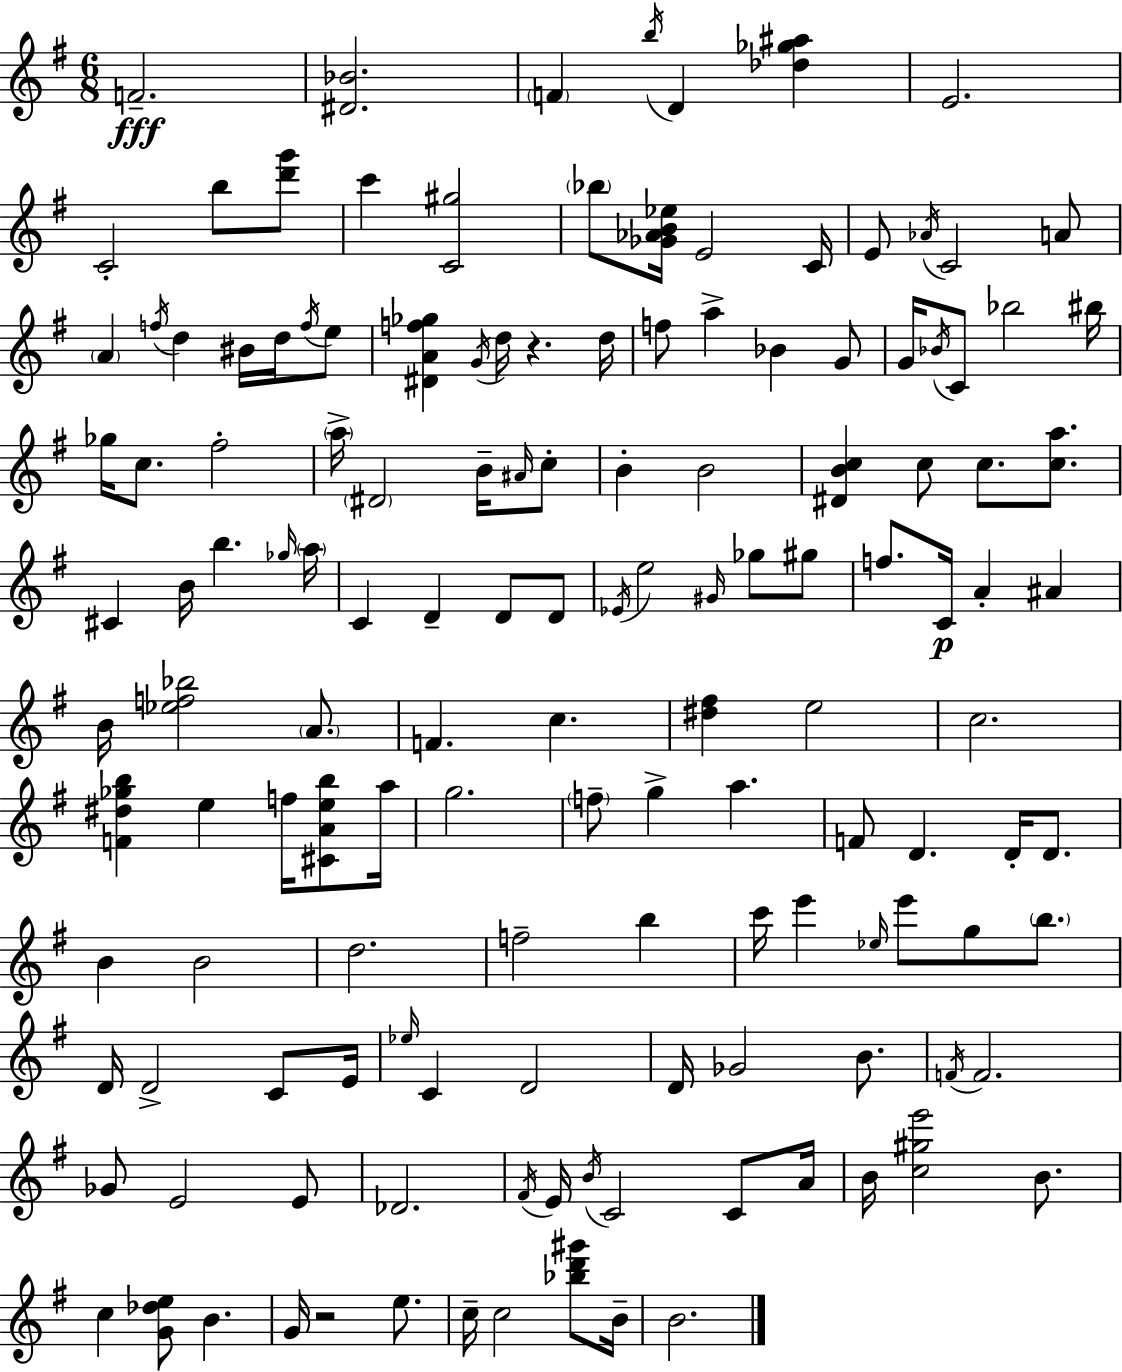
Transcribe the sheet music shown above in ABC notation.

X:1
T:
M:6/8
L:1/8
K:G
!fff!!tenuto!=F6 | [^D_B]6 | =F2 {/b/2} D2 [_d_g^a]2 | E6 |
.C4 b [d'g'] | c'2 [C^g]4 | _b [_G_A=B_e]/2 =E4 C/2 | E {/_A/2} C4 =A |
A2 {/=f/2} d2 ^B/2 d/2 {/=f/2} e | [^DA=f_g]2 {/=G/2} =d/2 z3 =d/2 | =f !accent!a2 _B2 G | G/2 {/_B/2} C _b4 ^b/2 |
_g/2 c3/2 .f4 | !accent!a/2 ^D4 !tenuto!B/2 {^A/2} .c | .B2 B4 | [^DBc]2 c c3/2 [ca]3/2 |
^C2 B/2 b3 {_g/2} a/2 | C2 !tenuto!D2 D D | {/_E/2} =e4 {^G/2} _g ^g | =f3/2 !p!C/2 .A2 ^A2 |
B/2 [_e=f_b]4 A3/2 | =F3 c3 | [^df]2 e4 | c6 |
[=F^d_gb]2 e2 =f/2 [^CAeb] a/2 | g6 | !tenuto!=f !accent!g2 a3 | =F D3 .D/2 D3/2 |
B2 B4 | d6 | !tenuto!=f4 b2 | c'/2 e'2 {_e/2} =e' g b3/2 |
D/2 !accent!D4 C E/2 | {_e/2} C2 D4 | D/2 _G4 B3/2 | {/=F/2} =F6 |
_G E4 E | _D6 | {/F/2} E/2 {/B/2} C4 C A/2 | B/2 [c^ge']4 B3/2 |
c2 [G_de] B3 | G/2 z4 e3/2 | !tenuto!c/2 c4 [_bd'^g'] !tenuto!=B/2 | B6 |]